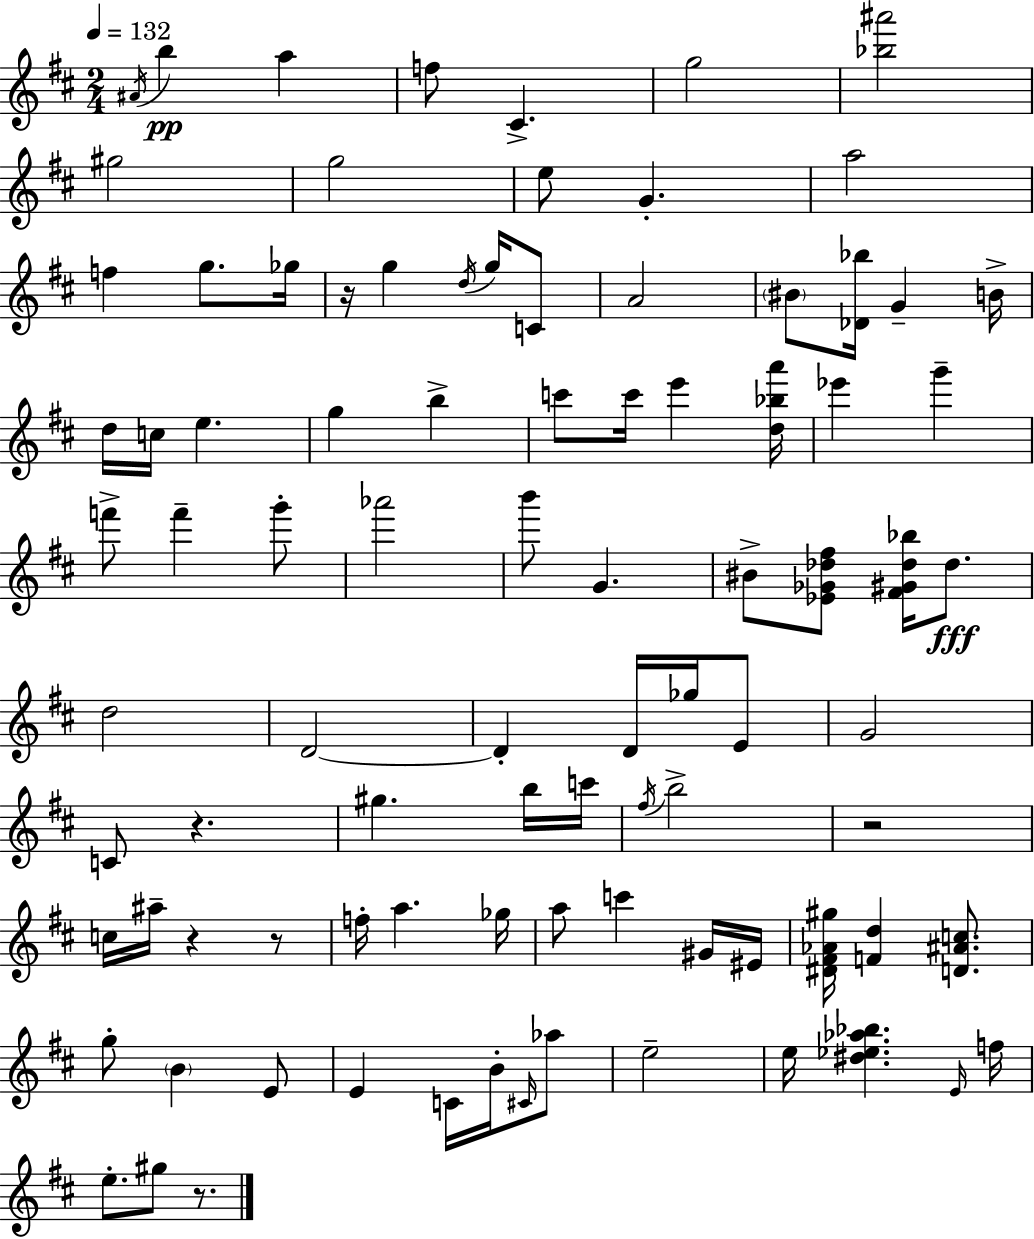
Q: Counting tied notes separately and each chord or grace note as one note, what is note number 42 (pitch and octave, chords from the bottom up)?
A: B#4